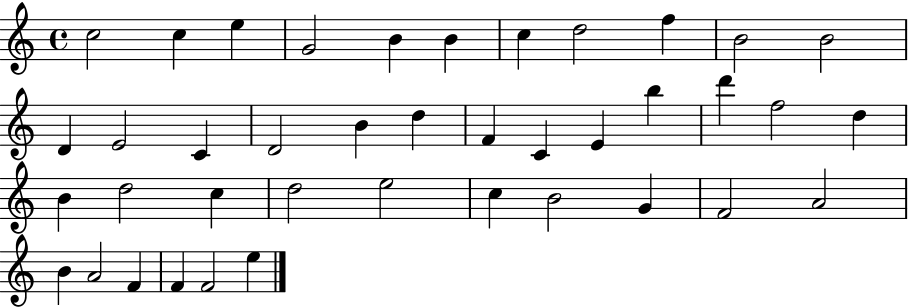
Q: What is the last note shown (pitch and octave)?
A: E5